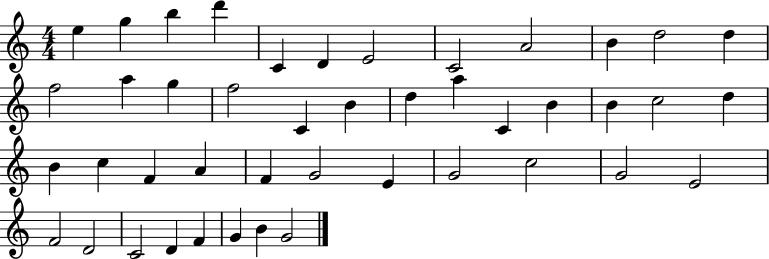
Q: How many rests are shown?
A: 0